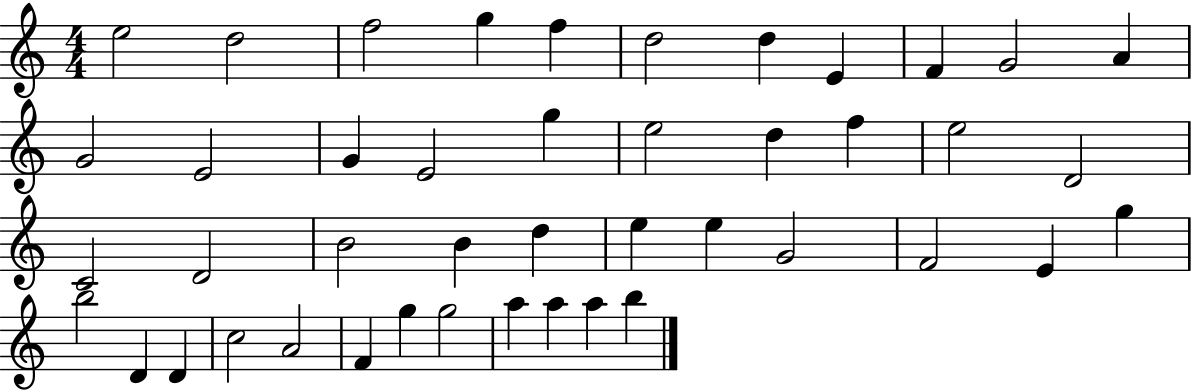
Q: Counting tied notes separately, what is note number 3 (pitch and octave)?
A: F5